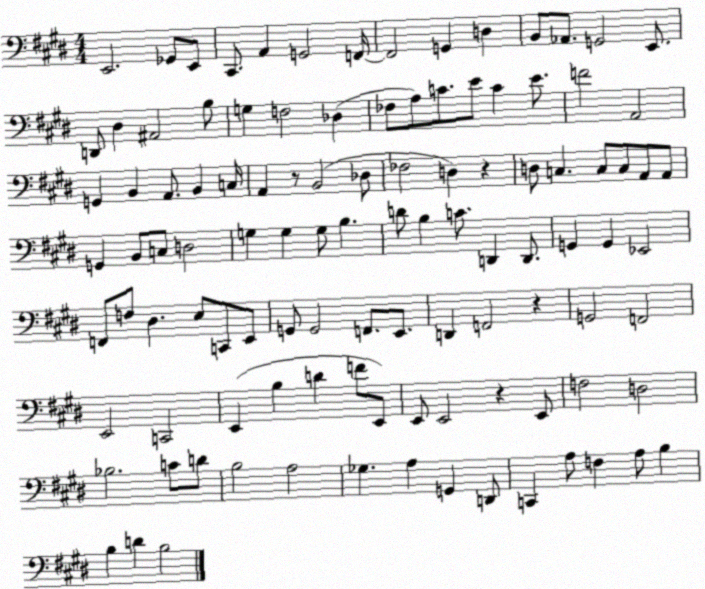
X:1
T:
M:4/4
L:1/8
K:E clef=bass
E,,6 _G,, E,, | C,,3/2 A,,2 =G,,4 =F,,/2- | =F,,4 =G,,2 =D,2 | B,, _A,,3/2 =G,,4 E,,3/2 |
=D,, ^D,2 ^A,,4 B, | =G,2 =F,4 (_D,2 | _F, A,) =C3/2 E =C2 E3/2 | =F4 A,,4 |
=G,,2 B,,2 A,,3/2 B,,2 =C,/2 | A,,2 z (B,,4 _D, | _F,4 =D,2) z2 | =D, =C,3 =C, =C, A,, A,, |
=G,,2 B,, =C, =D,4 | =G,2 =G,2 =G, B,3 | =D B,2 =C3/2 =D,,2 =D,,3/2 | =G,,2 =G,,2 _E,,4 |
=F,, =F, D,3 E, =C,, E,, | =G,, =G,,4 =F,,3/2 E,,3/2 | =D,,2 =F,,4 z2 | =G,,4 =F,,4 |
E,,4 =C,,4 | (E,,2 B,2 =D2 =F E,,) | E,, E,,4 z2 E,, | =F,4 =D,4 |
_B,6 =C =D | B,4 A,4 | _G,3 A,2 =G,,2 =D,, | =C,,2 A, =F,2 A, B,2 |
B,2 =D2 B,4 |]